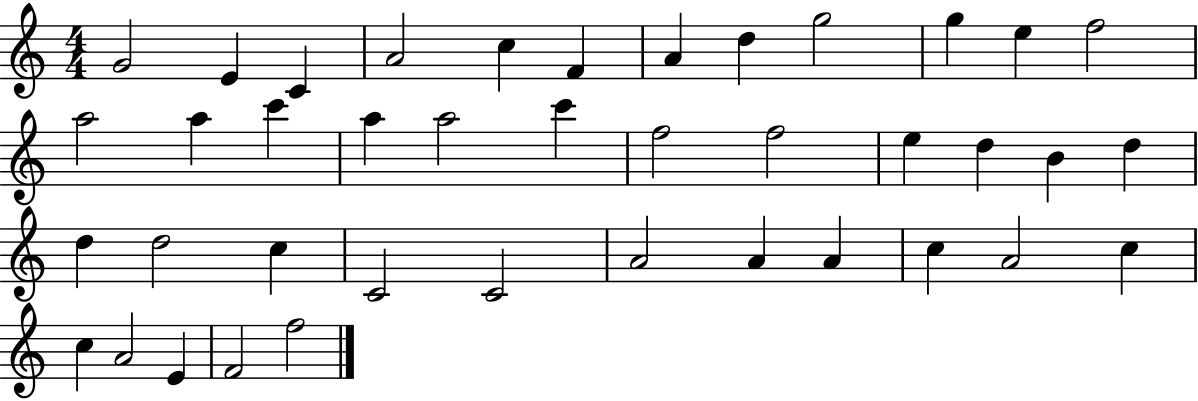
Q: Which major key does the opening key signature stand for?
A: C major